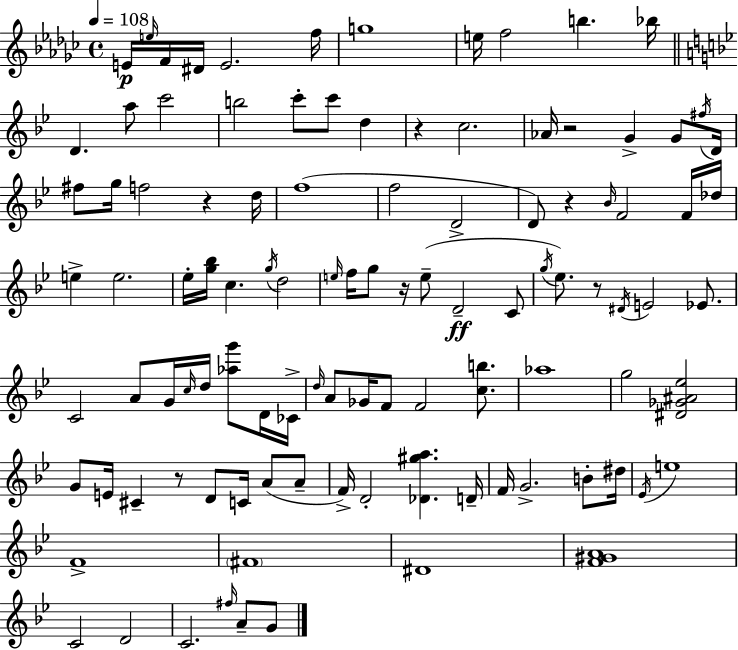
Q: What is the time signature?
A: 4/4